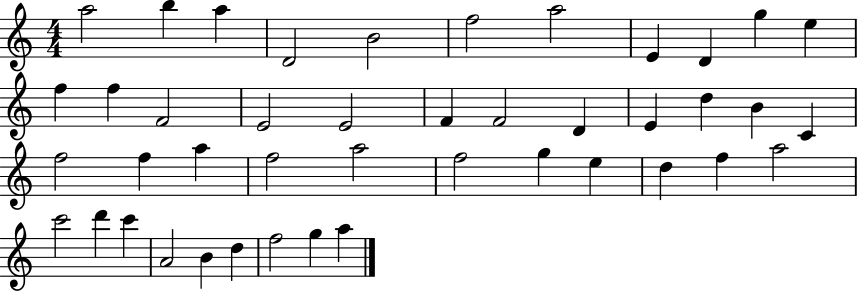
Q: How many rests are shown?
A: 0